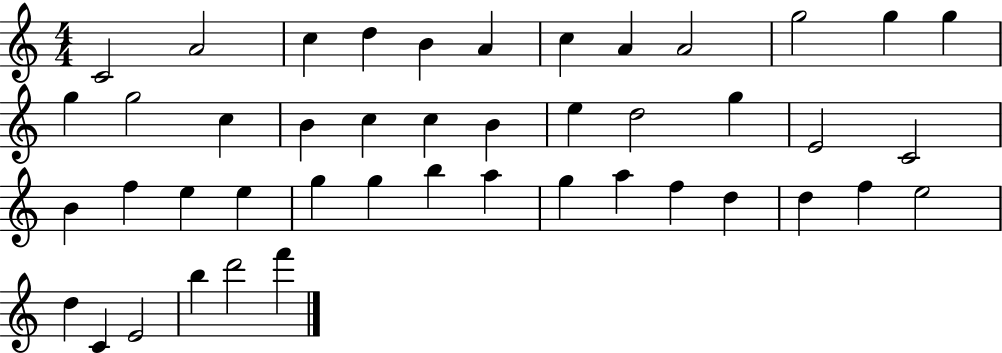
{
  \clef treble
  \numericTimeSignature
  \time 4/4
  \key c \major
  c'2 a'2 | c''4 d''4 b'4 a'4 | c''4 a'4 a'2 | g''2 g''4 g''4 | \break g''4 g''2 c''4 | b'4 c''4 c''4 b'4 | e''4 d''2 g''4 | e'2 c'2 | \break b'4 f''4 e''4 e''4 | g''4 g''4 b''4 a''4 | g''4 a''4 f''4 d''4 | d''4 f''4 e''2 | \break d''4 c'4 e'2 | b''4 d'''2 f'''4 | \bar "|."
}